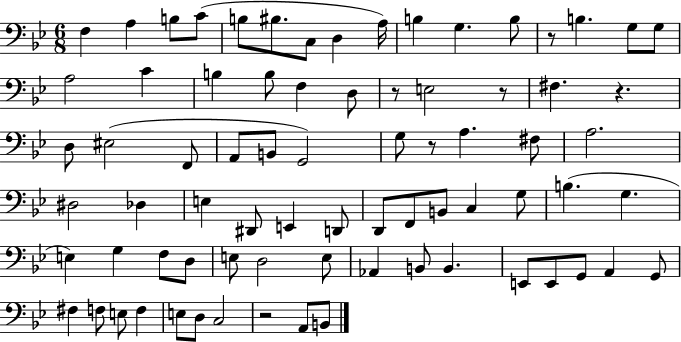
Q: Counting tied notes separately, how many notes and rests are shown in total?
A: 76